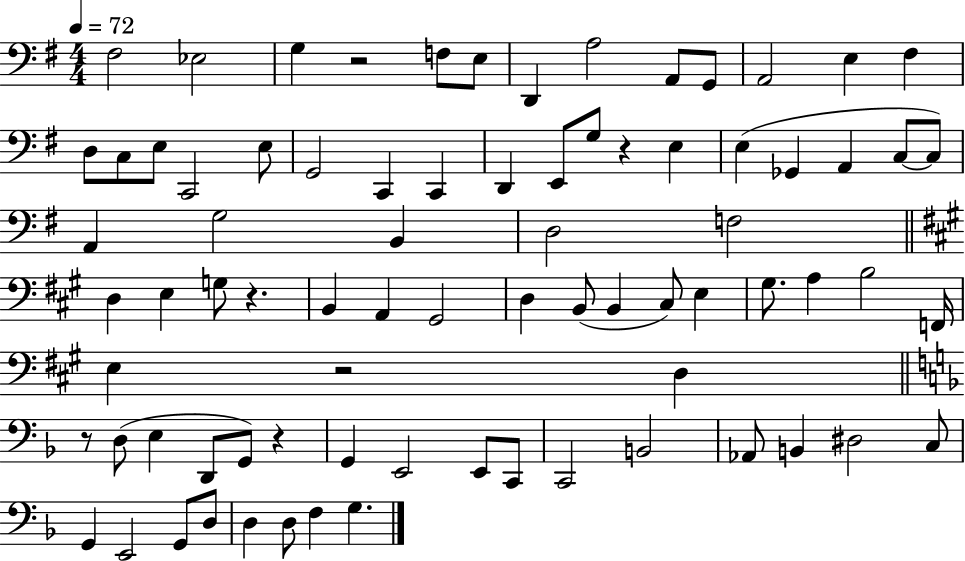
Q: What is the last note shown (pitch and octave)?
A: G3